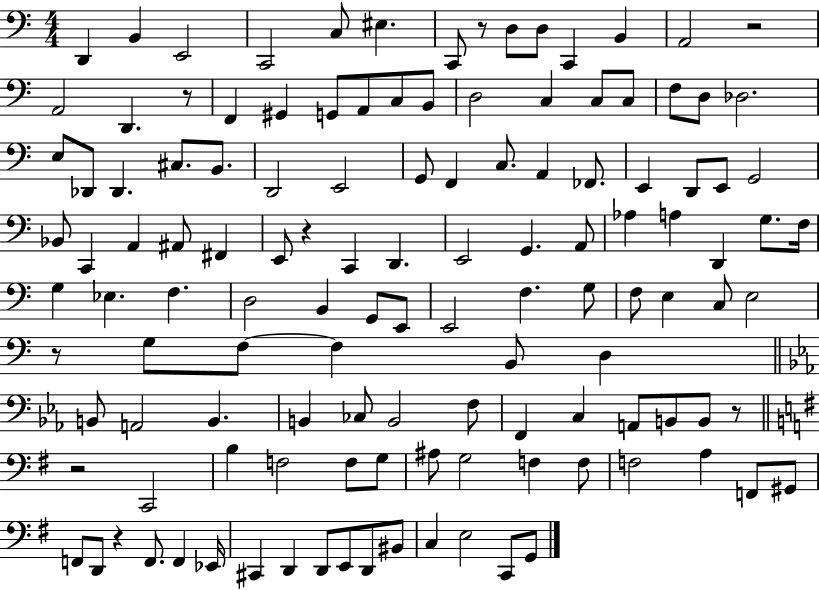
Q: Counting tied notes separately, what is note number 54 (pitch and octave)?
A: A2